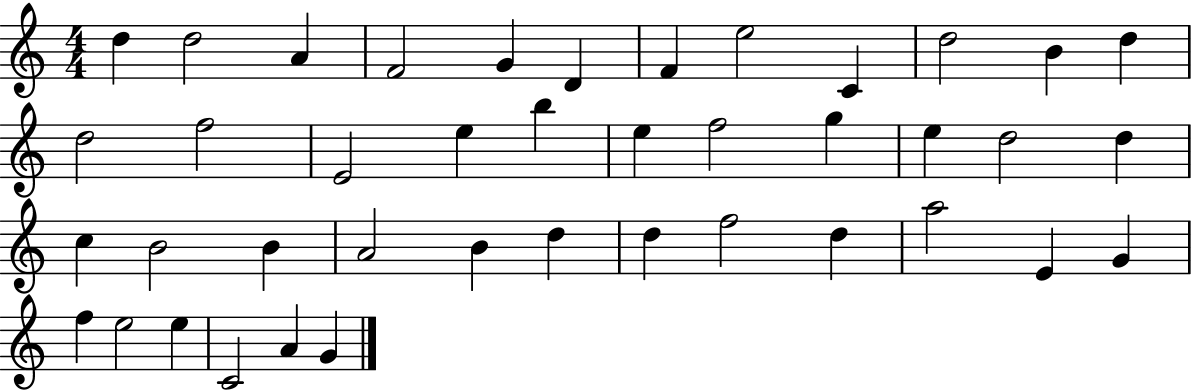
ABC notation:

X:1
T:
M:4/4
L:1/8
K:C
d2 d4 A2 | F4 G2 D2 | F2 e4 C2 | d4 B2 d2 |
d4 f4 | E4 e2 b2 | e2 f4 g2 | e2 d4 d2 |
c2 B4 B2 | A4 B2 d2 | d2 f4 d2 | a4 E2 G2 |
f2 e4 e2 | C4 A2 G2 |]